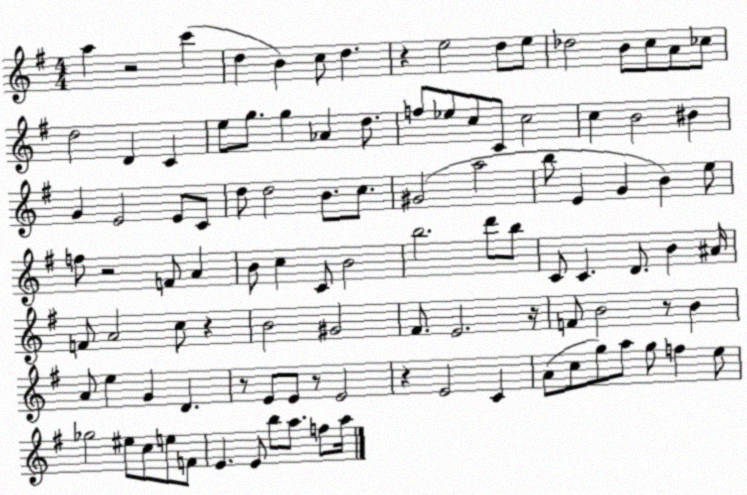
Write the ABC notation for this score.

X:1
T:
M:4/4
L:1/8
K:G
a2 z4 (c'2 | d2 B2) c d3 | z2 e4 d e | _d4 B c A _c |
d4 D2 C2 | e g3/2 g2 _A2 d3/2 | =f _e c C c4 | c2 B4 ^B2 |
G2 E4 E C | d d4 B3/2 c3/2 | (^G4 a4 | b E2 G2 B2) e |
=f z4 =F A2 | B c2 C B4 | b6 d' b | C C3 D3/2 B2 ^A/2 |
=F A4 c z2 | B4 ^G4 | F3/2 E6 z/2 | =F B4 z B2 |
A e2 G2 D3 | z E E z E4 | z2 E4 C2 | (A c g) a g =f2 e |
_g4 ^e c =e =F | E3 E b a3/2 =f a/2 |]